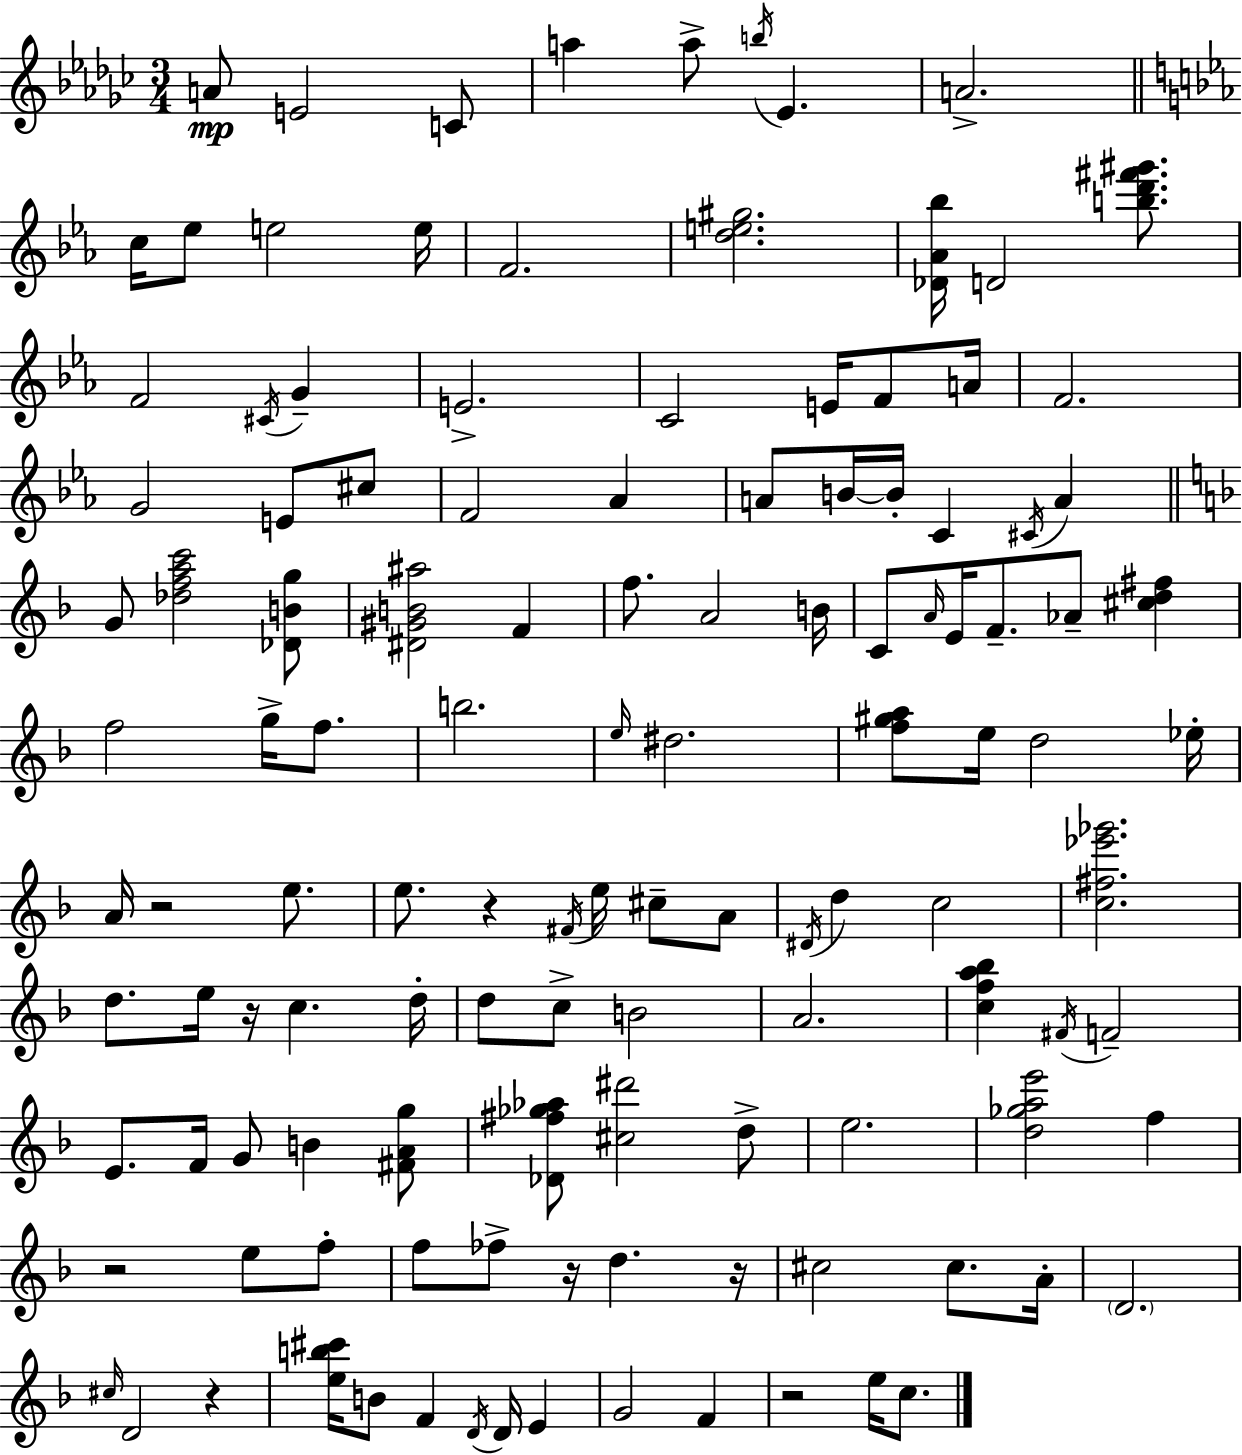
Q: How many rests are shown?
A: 8